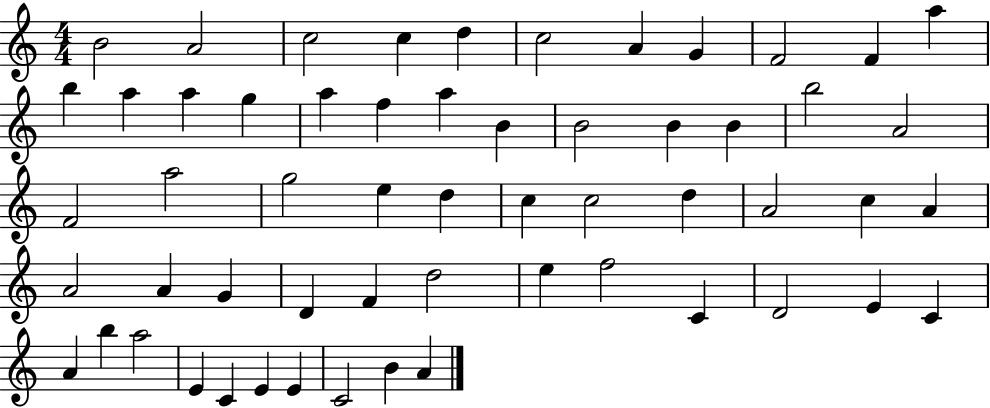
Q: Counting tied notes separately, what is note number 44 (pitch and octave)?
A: C4